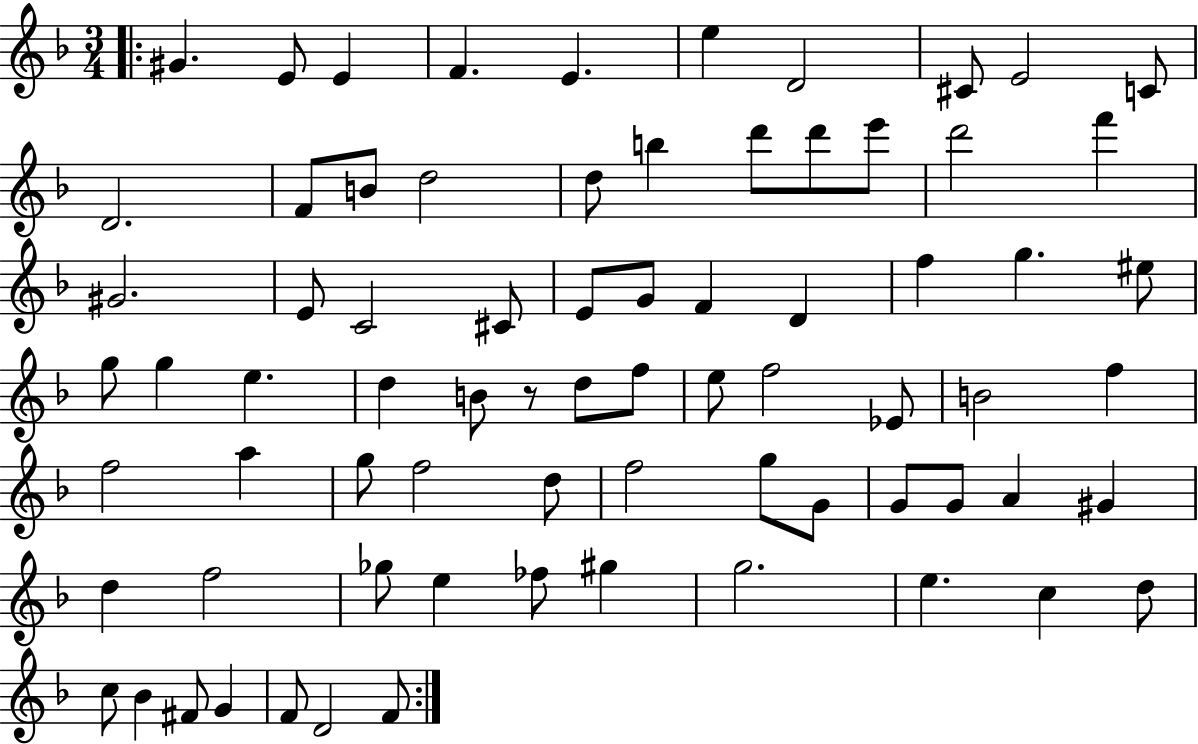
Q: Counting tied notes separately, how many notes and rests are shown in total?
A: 74